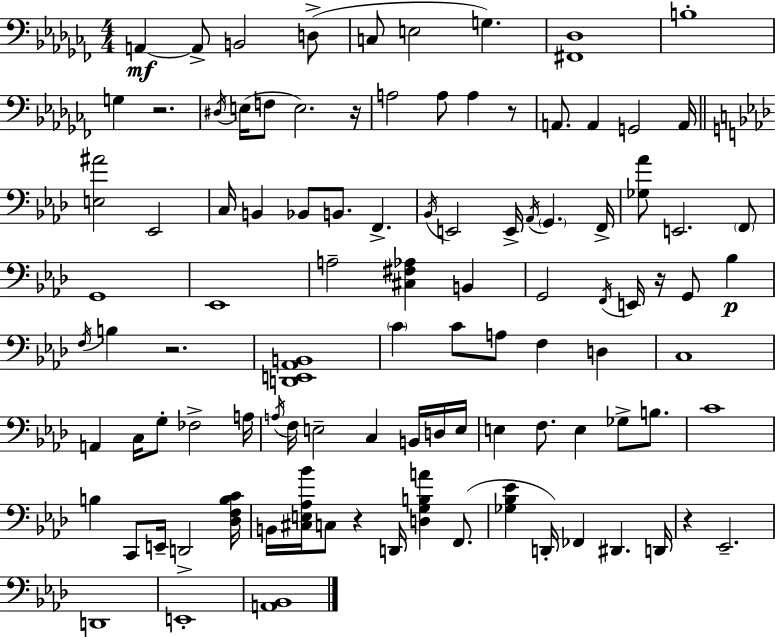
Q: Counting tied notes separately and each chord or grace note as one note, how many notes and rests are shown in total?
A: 101